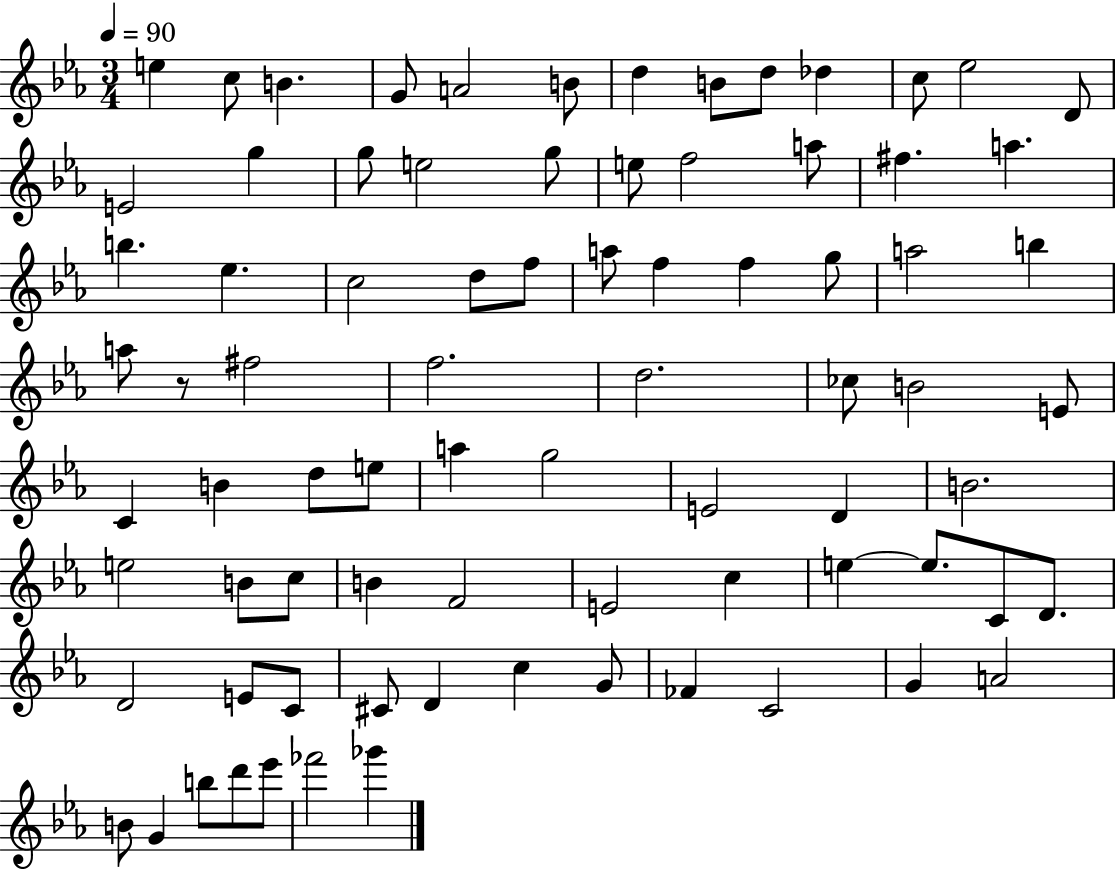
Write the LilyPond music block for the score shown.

{
  \clef treble
  \numericTimeSignature
  \time 3/4
  \key ees \major
  \tempo 4 = 90
  e''4 c''8 b'4. | g'8 a'2 b'8 | d''4 b'8 d''8 des''4 | c''8 ees''2 d'8 | \break e'2 g''4 | g''8 e''2 g''8 | e''8 f''2 a''8 | fis''4. a''4. | \break b''4. ees''4. | c''2 d''8 f''8 | a''8 f''4 f''4 g''8 | a''2 b''4 | \break a''8 r8 fis''2 | f''2. | d''2. | ces''8 b'2 e'8 | \break c'4 b'4 d''8 e''8 | a''4 g''2 | e'2 d'4 | b'2. | \break e''2 b'8 c''8 | b'4 f'2 | e'2 c''4 | e''4~ e''8. c'8 d'8. | \break d'2 e'8 c'8 | cis'8 d'4 c''4 g'8 | fes'4 c'2 | g'4 a'2 | \break b'8 g'4 b''8 d'''8 ees'''8 | fes'''2 ges'''4 | \bar "|."
}